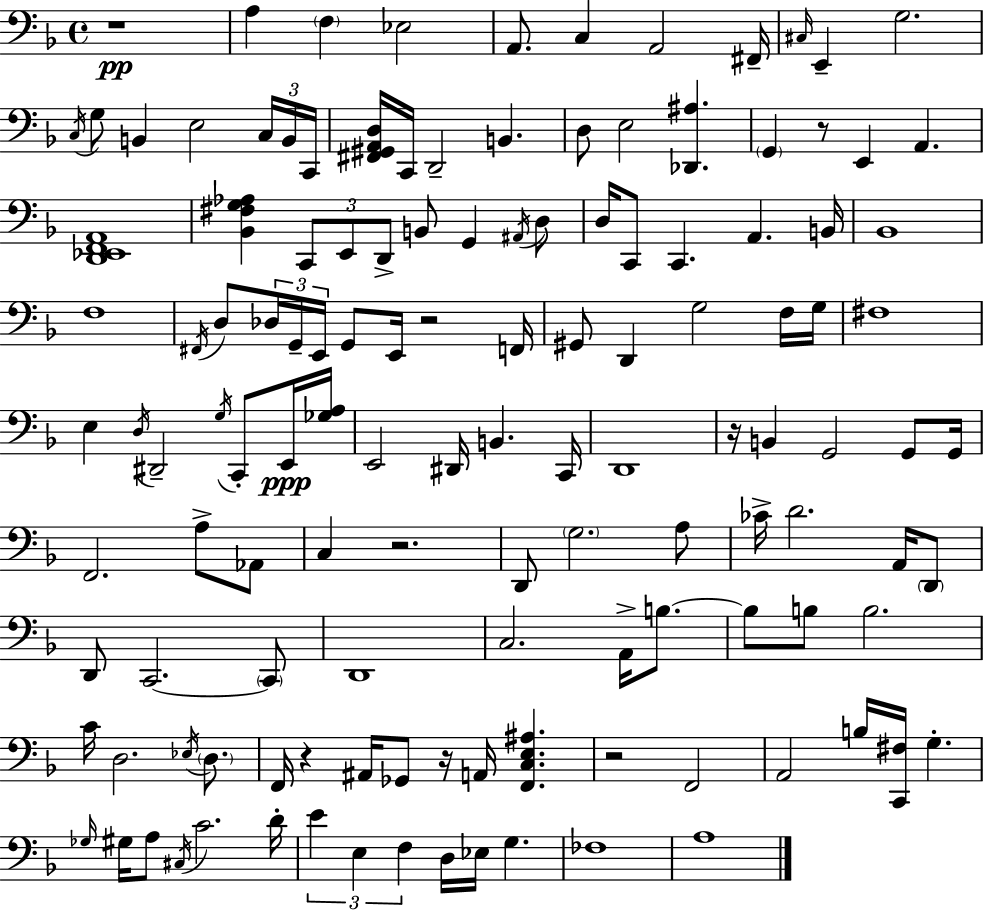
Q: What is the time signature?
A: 4/4